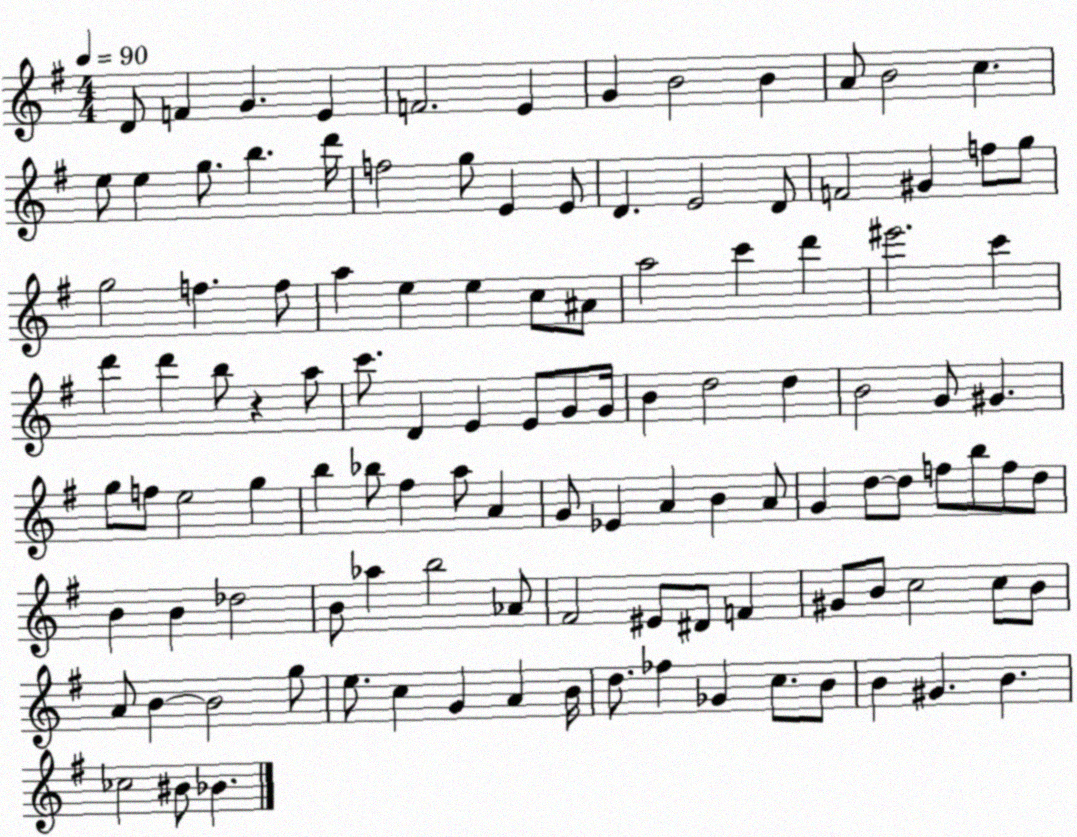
X:1
T:
M:4/4
L:1/8
Q:1/4=90
K:G
D =F2 G3 E2 | =F6 E2 | G2 B4 B2 | A B4 c3 |
e e2 g3/2 b3 d'/2 | =f4 g E2 E | D3 E4 D | =F4 ^G2 =f =g |
g4 =f3 =f | a2 e2 e2 c ^A | a4 c'2 d'2 | ^e'6 c'2 |
d'2 d'2 b z2 a | c'3/2 D2 E2 E G G/2 | B2 d4 d2 | B4 G ^G3 |
g =f e4 g2 | b2 _b f2 a A2 | G _E2 A2 B2 A | G2 d- d =f b =f d |
B2 B2 _d4 | B _a2 b4 _A | F4 ^E ^D =F2 | ^G B c4 c B |
A B2- B4 g | e3/2 c2 G2 A2 B/2 | d3/2 _f2 _G2 c3/2 B | B2 ^G3 B3 |
_c4 ^B _B3 |]